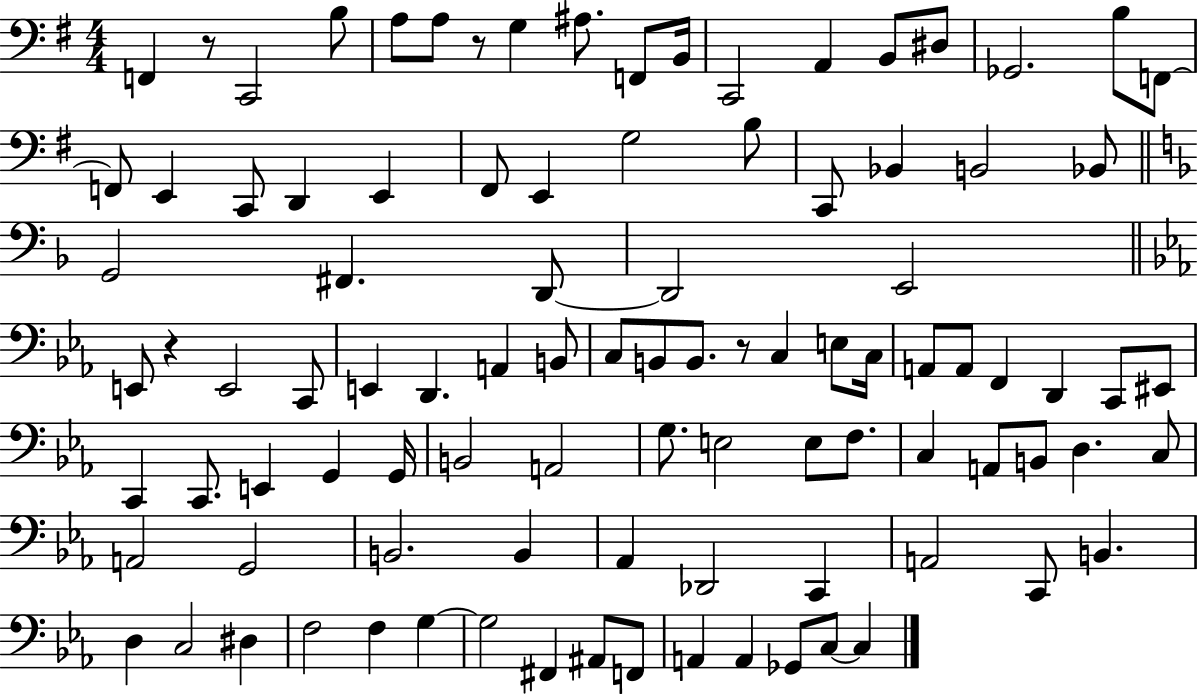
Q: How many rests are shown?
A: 4